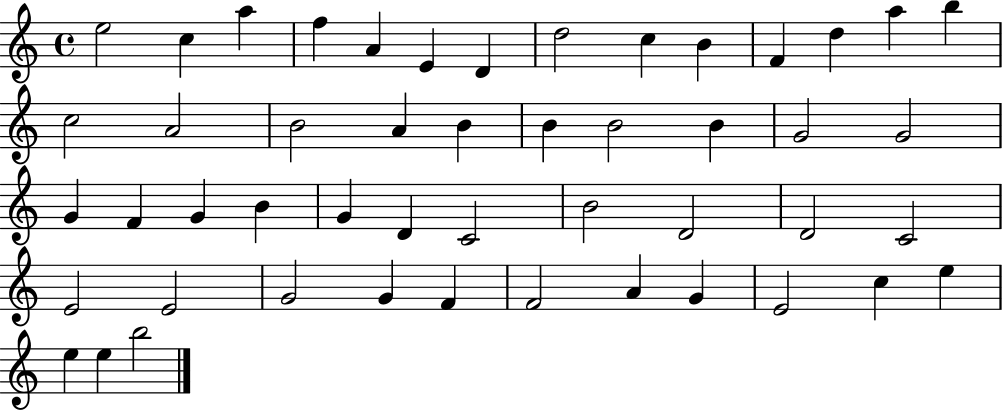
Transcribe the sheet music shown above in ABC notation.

X:1
T:
M:C
L:1/8
K:C
e4 c2 a2 | f2 A2 E2 D2 | d4 c2 B2 | F2 d2 a2 b2 |
c4 A4 | B4 A2 B2 | B2 B4 B2 | G4 G4 |
G2 F2 G2 B2 | G2 D2 C4 | B4 D4 | D4 C4 |
E4 E4 | G4 G2 F2 | F4 A2 G2 | E4 c2 e2 |
e2 e2 b4 |]